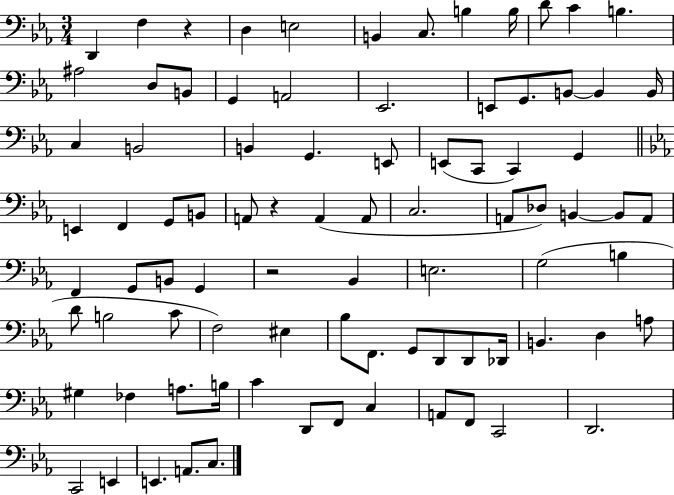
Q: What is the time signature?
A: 3/4